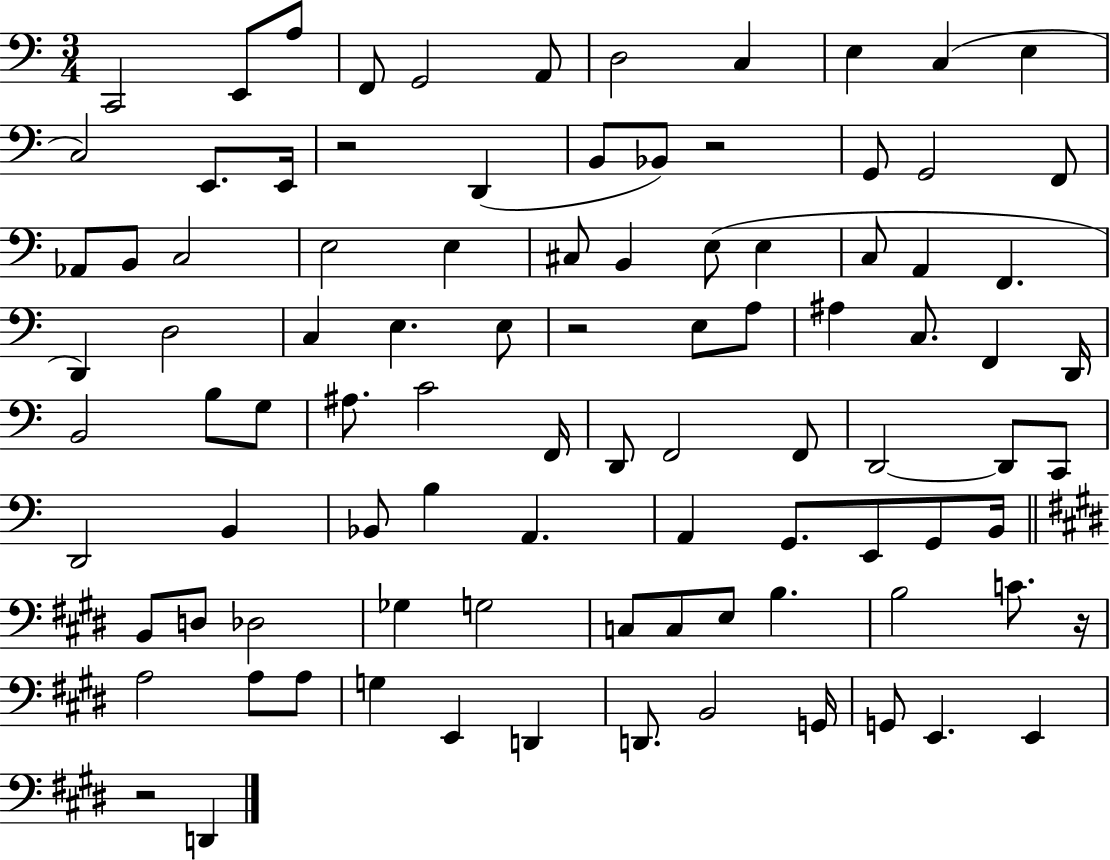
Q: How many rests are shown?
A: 5